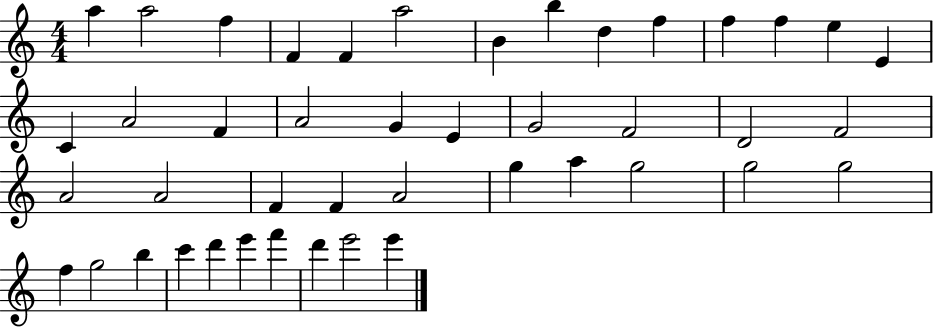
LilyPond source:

{
  \clef treble
  \numericTimeSignature
  \time 4/4
  \key c \major
  a''4 a''2 f''4 | f'4 f'4 a''2 | b'4 b''4 d''4 f''4 | f''4 f''4 e''4 e'4 | \break c'4 a'2 f'4 | a'2 g'4 e'4 | g'2 f'2 | d'2 f'2 | \break a'2 a'2 | f'4 f'4 a'2 | g''4 a''4 g''2 | g''2 g''2 | \break f''4 g''2 b''4 | c'''4 d'''4 e'''4 f'''4 | d'''4 e'''2 e'''4 | \bar "|."
}